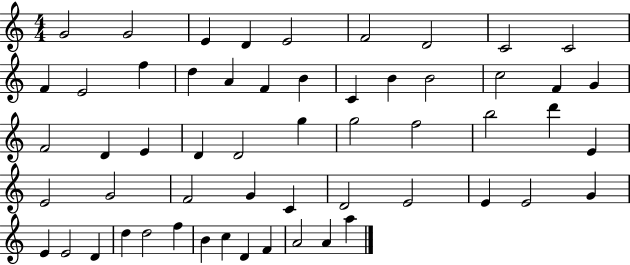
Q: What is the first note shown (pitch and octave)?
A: G4